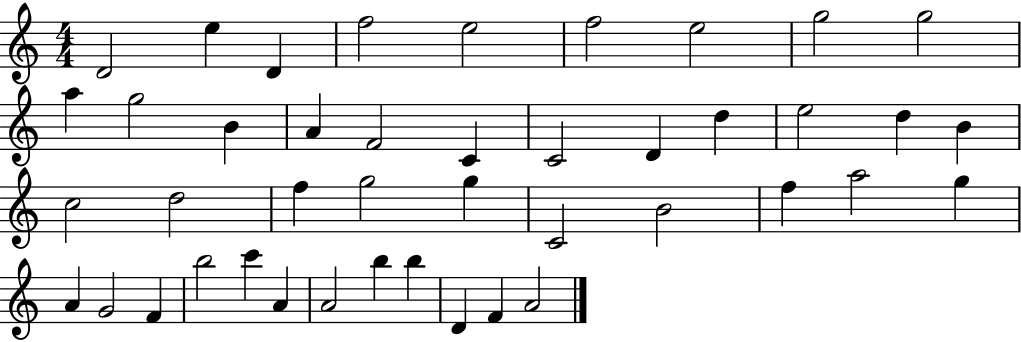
D4/h E5/q D4/q F5/h E5/h F5/h E5/h G5/h G5/h A5/q G5/h B4/q A4/q F4/h C4/q C4/h D4/q D5/q E5/h D5/q B4/q C5/h D5/h F5/q G5/h G5/q C4/h B4/h F5/q A5/h G5/q A4/q G4/h F4/q B5/h C6/q A4/q A4/h B5/q B5/q D4/q F4/q A4/h